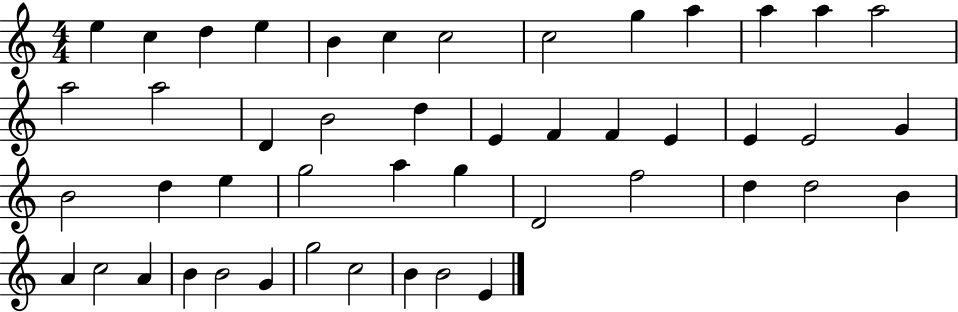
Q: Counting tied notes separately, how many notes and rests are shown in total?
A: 47